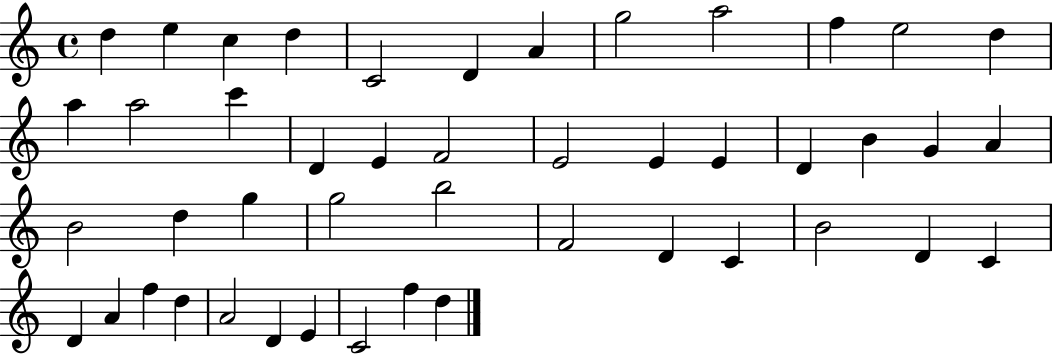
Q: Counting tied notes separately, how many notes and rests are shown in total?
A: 46